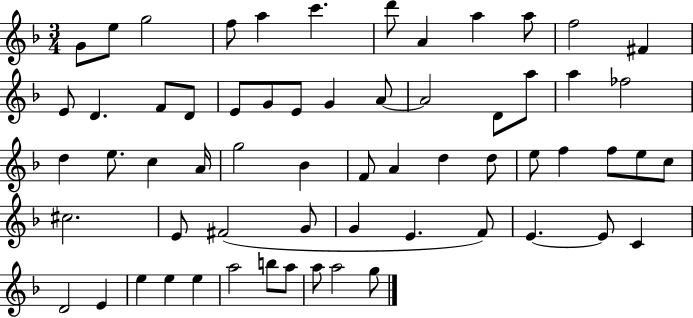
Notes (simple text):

G4/e E5/e G5/h F5/e A5/q C6/q. D6/e A4/q A5/q A5/e F5/h F#4/q E4/e D4/q. F4/e D4/e E4/e G4/e E4/e G4/q A4/e A4/h D4/e A5/e A5/q Fb5/h D5/q E5/e. C5/q A4/s G5/h Bb4/q F4/e A4/q D5/q D5/e E5/e F5/q F5/e E5/e C5/e C#5/h. E4/e F#4/h G4/e G4/q E4/q. F4/e E4/q. E4/e C4/q D4/h E4/q E5/q E5/q E5/q A5/h B5/e A5/e A5/e A5/h G5/e